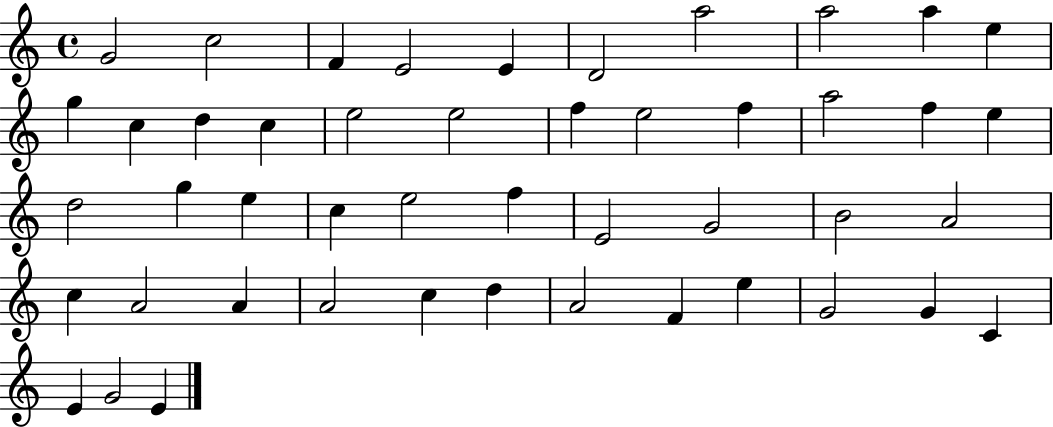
{
  \clef treble
  \time 4/4
  \defaultTimeSignature
  \key c \major
  g'2 c''2 | f'4 e'2 e'4 | d'2 a''2 | a''2 a''4 e''4 | \break g''4 c''4 d''4 c''4 | e''2 e''2 | f''4 e''2 f''4 | a''2 f''4 e''4 | \break d''2 g''4 e''4 | c''4 e''2 f''4 | e'2 g'2 | b'2 a'2 | \break c''4 a'2 a'4 | a'2 c''4 d''4 | a'2 f'4 e''4 | g'2 g'4 c'4 | \break e'4 g'2 e'4 | \bar "|."
}